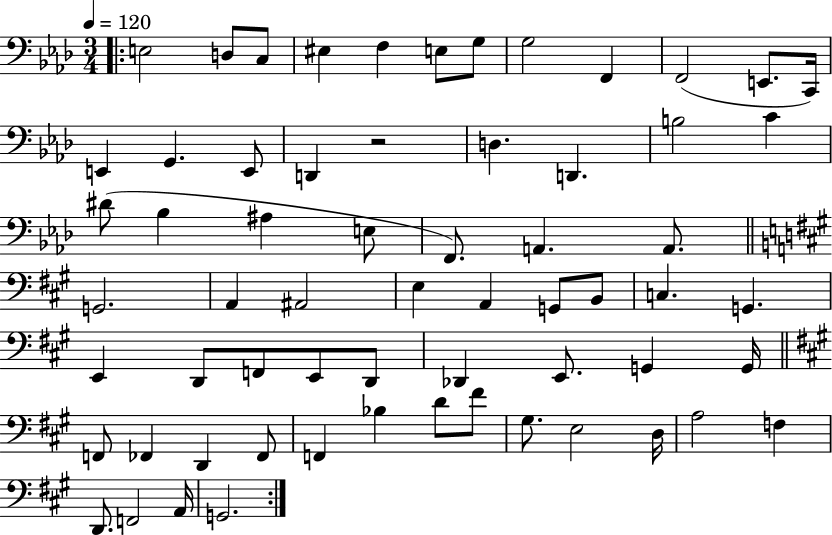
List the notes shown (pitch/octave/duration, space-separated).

E3/h D3/e C3/e E#3/q F3/q E3/e G3/e G3/h F2/q F2/h E2/e. C2/s E2/q G2/q. E2/e D2/q R/h D3/q. D2/q. B3/h C4/q D#4/e Bb3/q A#3/q E3/e F2/e. A2/q. A2/e. G2/h. A2/q A#2/h E3/q A2/q G2/e B2/e C3/q. G2/q. E2/q D2/e F2/e E2/e D2/e Db2/q E2/e. G2/q G2/s F2/e Fb2/q D2/q Fb2/e F2/q Bb3/q D4/e F#4/e G#3/e. E3/h D3/s A3/h F3/q D2/e. F2/h A2/s G2/h.